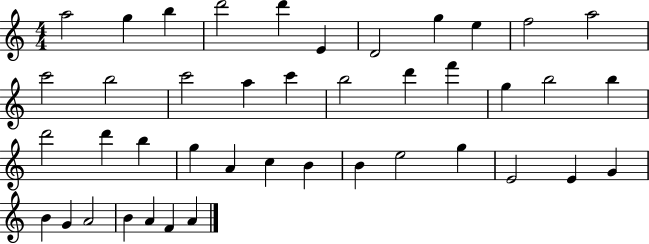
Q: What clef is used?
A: treble